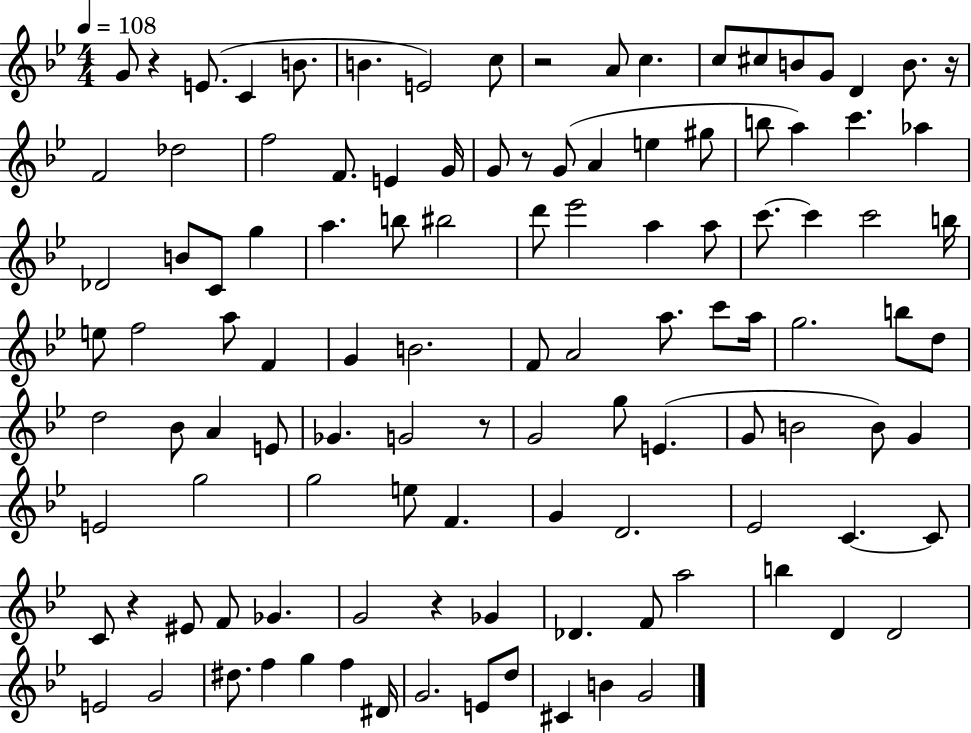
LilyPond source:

{
  \clef treble
  \numericTimeSignature
  \time 4/4
  \key bes \major
  \tempo 4 = 108
  g'8 r4 e'8.( c'4 b'8. | b'4. e'2) c''8 | r2 a'8 c''4. | c''8 cis''8 b'8 g'8 d'4 b'8. r16 | \break f'2 des''2 | f''2 f'8. e'4 g'16 | g'8 r8 g'8( a'4 e''4 gis''8 | b''8 a''4) c'''4. aes''4 | \break des'2 b'8 c'8 g''4 | a''4. b''8 bis''2 | d'''8 ees'''2 a''4 a''8 | c'''8.~ c'''4 c'''2 b''16 | \break e''8 f''2 a''8 f'4 | g'4 b'2. | f'8 a'2 a''8. c'''8 a''16 | g''2. b''8 d''8 | \break d''2 bes'8 a'4 e'8 | ges'4. g'2 r8 | g'2 g''8 e'4.( | g'8 b'2 b'8) g'4 | \break e'2 g''2 | g''2 e''8 f'4. | g'4 d'2. | ees'2 c'4.~ c'8 | \break c'8 r4 eis'8 f'8 ges'4. | g'2 r4 ges'4 | des'4. f'8 a''2 | b''4 d'4 d'2 | \break e'2 g'2 | dis''8. f''4 g''4 f''4 dis'16 | g'2. e'8 d''8 | cis'4 b'4 g'2 | \break \bar "|."
}